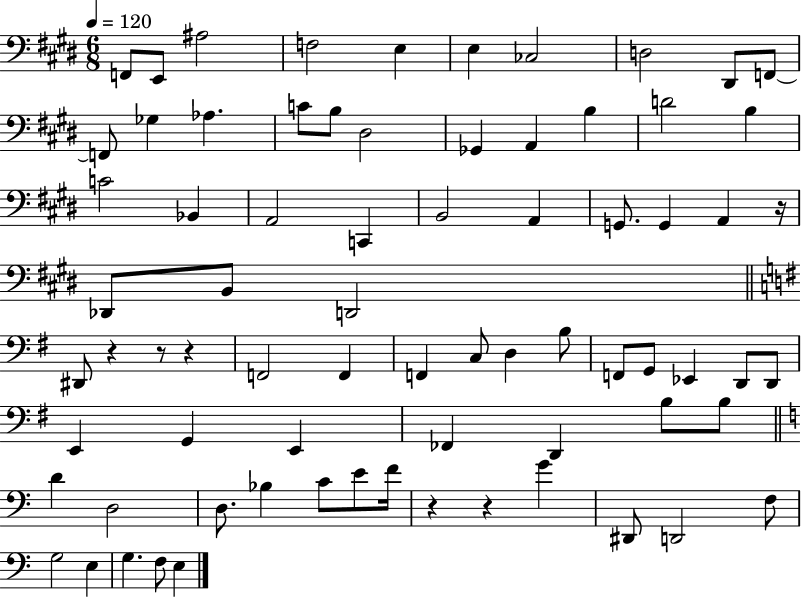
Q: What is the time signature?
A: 6/8